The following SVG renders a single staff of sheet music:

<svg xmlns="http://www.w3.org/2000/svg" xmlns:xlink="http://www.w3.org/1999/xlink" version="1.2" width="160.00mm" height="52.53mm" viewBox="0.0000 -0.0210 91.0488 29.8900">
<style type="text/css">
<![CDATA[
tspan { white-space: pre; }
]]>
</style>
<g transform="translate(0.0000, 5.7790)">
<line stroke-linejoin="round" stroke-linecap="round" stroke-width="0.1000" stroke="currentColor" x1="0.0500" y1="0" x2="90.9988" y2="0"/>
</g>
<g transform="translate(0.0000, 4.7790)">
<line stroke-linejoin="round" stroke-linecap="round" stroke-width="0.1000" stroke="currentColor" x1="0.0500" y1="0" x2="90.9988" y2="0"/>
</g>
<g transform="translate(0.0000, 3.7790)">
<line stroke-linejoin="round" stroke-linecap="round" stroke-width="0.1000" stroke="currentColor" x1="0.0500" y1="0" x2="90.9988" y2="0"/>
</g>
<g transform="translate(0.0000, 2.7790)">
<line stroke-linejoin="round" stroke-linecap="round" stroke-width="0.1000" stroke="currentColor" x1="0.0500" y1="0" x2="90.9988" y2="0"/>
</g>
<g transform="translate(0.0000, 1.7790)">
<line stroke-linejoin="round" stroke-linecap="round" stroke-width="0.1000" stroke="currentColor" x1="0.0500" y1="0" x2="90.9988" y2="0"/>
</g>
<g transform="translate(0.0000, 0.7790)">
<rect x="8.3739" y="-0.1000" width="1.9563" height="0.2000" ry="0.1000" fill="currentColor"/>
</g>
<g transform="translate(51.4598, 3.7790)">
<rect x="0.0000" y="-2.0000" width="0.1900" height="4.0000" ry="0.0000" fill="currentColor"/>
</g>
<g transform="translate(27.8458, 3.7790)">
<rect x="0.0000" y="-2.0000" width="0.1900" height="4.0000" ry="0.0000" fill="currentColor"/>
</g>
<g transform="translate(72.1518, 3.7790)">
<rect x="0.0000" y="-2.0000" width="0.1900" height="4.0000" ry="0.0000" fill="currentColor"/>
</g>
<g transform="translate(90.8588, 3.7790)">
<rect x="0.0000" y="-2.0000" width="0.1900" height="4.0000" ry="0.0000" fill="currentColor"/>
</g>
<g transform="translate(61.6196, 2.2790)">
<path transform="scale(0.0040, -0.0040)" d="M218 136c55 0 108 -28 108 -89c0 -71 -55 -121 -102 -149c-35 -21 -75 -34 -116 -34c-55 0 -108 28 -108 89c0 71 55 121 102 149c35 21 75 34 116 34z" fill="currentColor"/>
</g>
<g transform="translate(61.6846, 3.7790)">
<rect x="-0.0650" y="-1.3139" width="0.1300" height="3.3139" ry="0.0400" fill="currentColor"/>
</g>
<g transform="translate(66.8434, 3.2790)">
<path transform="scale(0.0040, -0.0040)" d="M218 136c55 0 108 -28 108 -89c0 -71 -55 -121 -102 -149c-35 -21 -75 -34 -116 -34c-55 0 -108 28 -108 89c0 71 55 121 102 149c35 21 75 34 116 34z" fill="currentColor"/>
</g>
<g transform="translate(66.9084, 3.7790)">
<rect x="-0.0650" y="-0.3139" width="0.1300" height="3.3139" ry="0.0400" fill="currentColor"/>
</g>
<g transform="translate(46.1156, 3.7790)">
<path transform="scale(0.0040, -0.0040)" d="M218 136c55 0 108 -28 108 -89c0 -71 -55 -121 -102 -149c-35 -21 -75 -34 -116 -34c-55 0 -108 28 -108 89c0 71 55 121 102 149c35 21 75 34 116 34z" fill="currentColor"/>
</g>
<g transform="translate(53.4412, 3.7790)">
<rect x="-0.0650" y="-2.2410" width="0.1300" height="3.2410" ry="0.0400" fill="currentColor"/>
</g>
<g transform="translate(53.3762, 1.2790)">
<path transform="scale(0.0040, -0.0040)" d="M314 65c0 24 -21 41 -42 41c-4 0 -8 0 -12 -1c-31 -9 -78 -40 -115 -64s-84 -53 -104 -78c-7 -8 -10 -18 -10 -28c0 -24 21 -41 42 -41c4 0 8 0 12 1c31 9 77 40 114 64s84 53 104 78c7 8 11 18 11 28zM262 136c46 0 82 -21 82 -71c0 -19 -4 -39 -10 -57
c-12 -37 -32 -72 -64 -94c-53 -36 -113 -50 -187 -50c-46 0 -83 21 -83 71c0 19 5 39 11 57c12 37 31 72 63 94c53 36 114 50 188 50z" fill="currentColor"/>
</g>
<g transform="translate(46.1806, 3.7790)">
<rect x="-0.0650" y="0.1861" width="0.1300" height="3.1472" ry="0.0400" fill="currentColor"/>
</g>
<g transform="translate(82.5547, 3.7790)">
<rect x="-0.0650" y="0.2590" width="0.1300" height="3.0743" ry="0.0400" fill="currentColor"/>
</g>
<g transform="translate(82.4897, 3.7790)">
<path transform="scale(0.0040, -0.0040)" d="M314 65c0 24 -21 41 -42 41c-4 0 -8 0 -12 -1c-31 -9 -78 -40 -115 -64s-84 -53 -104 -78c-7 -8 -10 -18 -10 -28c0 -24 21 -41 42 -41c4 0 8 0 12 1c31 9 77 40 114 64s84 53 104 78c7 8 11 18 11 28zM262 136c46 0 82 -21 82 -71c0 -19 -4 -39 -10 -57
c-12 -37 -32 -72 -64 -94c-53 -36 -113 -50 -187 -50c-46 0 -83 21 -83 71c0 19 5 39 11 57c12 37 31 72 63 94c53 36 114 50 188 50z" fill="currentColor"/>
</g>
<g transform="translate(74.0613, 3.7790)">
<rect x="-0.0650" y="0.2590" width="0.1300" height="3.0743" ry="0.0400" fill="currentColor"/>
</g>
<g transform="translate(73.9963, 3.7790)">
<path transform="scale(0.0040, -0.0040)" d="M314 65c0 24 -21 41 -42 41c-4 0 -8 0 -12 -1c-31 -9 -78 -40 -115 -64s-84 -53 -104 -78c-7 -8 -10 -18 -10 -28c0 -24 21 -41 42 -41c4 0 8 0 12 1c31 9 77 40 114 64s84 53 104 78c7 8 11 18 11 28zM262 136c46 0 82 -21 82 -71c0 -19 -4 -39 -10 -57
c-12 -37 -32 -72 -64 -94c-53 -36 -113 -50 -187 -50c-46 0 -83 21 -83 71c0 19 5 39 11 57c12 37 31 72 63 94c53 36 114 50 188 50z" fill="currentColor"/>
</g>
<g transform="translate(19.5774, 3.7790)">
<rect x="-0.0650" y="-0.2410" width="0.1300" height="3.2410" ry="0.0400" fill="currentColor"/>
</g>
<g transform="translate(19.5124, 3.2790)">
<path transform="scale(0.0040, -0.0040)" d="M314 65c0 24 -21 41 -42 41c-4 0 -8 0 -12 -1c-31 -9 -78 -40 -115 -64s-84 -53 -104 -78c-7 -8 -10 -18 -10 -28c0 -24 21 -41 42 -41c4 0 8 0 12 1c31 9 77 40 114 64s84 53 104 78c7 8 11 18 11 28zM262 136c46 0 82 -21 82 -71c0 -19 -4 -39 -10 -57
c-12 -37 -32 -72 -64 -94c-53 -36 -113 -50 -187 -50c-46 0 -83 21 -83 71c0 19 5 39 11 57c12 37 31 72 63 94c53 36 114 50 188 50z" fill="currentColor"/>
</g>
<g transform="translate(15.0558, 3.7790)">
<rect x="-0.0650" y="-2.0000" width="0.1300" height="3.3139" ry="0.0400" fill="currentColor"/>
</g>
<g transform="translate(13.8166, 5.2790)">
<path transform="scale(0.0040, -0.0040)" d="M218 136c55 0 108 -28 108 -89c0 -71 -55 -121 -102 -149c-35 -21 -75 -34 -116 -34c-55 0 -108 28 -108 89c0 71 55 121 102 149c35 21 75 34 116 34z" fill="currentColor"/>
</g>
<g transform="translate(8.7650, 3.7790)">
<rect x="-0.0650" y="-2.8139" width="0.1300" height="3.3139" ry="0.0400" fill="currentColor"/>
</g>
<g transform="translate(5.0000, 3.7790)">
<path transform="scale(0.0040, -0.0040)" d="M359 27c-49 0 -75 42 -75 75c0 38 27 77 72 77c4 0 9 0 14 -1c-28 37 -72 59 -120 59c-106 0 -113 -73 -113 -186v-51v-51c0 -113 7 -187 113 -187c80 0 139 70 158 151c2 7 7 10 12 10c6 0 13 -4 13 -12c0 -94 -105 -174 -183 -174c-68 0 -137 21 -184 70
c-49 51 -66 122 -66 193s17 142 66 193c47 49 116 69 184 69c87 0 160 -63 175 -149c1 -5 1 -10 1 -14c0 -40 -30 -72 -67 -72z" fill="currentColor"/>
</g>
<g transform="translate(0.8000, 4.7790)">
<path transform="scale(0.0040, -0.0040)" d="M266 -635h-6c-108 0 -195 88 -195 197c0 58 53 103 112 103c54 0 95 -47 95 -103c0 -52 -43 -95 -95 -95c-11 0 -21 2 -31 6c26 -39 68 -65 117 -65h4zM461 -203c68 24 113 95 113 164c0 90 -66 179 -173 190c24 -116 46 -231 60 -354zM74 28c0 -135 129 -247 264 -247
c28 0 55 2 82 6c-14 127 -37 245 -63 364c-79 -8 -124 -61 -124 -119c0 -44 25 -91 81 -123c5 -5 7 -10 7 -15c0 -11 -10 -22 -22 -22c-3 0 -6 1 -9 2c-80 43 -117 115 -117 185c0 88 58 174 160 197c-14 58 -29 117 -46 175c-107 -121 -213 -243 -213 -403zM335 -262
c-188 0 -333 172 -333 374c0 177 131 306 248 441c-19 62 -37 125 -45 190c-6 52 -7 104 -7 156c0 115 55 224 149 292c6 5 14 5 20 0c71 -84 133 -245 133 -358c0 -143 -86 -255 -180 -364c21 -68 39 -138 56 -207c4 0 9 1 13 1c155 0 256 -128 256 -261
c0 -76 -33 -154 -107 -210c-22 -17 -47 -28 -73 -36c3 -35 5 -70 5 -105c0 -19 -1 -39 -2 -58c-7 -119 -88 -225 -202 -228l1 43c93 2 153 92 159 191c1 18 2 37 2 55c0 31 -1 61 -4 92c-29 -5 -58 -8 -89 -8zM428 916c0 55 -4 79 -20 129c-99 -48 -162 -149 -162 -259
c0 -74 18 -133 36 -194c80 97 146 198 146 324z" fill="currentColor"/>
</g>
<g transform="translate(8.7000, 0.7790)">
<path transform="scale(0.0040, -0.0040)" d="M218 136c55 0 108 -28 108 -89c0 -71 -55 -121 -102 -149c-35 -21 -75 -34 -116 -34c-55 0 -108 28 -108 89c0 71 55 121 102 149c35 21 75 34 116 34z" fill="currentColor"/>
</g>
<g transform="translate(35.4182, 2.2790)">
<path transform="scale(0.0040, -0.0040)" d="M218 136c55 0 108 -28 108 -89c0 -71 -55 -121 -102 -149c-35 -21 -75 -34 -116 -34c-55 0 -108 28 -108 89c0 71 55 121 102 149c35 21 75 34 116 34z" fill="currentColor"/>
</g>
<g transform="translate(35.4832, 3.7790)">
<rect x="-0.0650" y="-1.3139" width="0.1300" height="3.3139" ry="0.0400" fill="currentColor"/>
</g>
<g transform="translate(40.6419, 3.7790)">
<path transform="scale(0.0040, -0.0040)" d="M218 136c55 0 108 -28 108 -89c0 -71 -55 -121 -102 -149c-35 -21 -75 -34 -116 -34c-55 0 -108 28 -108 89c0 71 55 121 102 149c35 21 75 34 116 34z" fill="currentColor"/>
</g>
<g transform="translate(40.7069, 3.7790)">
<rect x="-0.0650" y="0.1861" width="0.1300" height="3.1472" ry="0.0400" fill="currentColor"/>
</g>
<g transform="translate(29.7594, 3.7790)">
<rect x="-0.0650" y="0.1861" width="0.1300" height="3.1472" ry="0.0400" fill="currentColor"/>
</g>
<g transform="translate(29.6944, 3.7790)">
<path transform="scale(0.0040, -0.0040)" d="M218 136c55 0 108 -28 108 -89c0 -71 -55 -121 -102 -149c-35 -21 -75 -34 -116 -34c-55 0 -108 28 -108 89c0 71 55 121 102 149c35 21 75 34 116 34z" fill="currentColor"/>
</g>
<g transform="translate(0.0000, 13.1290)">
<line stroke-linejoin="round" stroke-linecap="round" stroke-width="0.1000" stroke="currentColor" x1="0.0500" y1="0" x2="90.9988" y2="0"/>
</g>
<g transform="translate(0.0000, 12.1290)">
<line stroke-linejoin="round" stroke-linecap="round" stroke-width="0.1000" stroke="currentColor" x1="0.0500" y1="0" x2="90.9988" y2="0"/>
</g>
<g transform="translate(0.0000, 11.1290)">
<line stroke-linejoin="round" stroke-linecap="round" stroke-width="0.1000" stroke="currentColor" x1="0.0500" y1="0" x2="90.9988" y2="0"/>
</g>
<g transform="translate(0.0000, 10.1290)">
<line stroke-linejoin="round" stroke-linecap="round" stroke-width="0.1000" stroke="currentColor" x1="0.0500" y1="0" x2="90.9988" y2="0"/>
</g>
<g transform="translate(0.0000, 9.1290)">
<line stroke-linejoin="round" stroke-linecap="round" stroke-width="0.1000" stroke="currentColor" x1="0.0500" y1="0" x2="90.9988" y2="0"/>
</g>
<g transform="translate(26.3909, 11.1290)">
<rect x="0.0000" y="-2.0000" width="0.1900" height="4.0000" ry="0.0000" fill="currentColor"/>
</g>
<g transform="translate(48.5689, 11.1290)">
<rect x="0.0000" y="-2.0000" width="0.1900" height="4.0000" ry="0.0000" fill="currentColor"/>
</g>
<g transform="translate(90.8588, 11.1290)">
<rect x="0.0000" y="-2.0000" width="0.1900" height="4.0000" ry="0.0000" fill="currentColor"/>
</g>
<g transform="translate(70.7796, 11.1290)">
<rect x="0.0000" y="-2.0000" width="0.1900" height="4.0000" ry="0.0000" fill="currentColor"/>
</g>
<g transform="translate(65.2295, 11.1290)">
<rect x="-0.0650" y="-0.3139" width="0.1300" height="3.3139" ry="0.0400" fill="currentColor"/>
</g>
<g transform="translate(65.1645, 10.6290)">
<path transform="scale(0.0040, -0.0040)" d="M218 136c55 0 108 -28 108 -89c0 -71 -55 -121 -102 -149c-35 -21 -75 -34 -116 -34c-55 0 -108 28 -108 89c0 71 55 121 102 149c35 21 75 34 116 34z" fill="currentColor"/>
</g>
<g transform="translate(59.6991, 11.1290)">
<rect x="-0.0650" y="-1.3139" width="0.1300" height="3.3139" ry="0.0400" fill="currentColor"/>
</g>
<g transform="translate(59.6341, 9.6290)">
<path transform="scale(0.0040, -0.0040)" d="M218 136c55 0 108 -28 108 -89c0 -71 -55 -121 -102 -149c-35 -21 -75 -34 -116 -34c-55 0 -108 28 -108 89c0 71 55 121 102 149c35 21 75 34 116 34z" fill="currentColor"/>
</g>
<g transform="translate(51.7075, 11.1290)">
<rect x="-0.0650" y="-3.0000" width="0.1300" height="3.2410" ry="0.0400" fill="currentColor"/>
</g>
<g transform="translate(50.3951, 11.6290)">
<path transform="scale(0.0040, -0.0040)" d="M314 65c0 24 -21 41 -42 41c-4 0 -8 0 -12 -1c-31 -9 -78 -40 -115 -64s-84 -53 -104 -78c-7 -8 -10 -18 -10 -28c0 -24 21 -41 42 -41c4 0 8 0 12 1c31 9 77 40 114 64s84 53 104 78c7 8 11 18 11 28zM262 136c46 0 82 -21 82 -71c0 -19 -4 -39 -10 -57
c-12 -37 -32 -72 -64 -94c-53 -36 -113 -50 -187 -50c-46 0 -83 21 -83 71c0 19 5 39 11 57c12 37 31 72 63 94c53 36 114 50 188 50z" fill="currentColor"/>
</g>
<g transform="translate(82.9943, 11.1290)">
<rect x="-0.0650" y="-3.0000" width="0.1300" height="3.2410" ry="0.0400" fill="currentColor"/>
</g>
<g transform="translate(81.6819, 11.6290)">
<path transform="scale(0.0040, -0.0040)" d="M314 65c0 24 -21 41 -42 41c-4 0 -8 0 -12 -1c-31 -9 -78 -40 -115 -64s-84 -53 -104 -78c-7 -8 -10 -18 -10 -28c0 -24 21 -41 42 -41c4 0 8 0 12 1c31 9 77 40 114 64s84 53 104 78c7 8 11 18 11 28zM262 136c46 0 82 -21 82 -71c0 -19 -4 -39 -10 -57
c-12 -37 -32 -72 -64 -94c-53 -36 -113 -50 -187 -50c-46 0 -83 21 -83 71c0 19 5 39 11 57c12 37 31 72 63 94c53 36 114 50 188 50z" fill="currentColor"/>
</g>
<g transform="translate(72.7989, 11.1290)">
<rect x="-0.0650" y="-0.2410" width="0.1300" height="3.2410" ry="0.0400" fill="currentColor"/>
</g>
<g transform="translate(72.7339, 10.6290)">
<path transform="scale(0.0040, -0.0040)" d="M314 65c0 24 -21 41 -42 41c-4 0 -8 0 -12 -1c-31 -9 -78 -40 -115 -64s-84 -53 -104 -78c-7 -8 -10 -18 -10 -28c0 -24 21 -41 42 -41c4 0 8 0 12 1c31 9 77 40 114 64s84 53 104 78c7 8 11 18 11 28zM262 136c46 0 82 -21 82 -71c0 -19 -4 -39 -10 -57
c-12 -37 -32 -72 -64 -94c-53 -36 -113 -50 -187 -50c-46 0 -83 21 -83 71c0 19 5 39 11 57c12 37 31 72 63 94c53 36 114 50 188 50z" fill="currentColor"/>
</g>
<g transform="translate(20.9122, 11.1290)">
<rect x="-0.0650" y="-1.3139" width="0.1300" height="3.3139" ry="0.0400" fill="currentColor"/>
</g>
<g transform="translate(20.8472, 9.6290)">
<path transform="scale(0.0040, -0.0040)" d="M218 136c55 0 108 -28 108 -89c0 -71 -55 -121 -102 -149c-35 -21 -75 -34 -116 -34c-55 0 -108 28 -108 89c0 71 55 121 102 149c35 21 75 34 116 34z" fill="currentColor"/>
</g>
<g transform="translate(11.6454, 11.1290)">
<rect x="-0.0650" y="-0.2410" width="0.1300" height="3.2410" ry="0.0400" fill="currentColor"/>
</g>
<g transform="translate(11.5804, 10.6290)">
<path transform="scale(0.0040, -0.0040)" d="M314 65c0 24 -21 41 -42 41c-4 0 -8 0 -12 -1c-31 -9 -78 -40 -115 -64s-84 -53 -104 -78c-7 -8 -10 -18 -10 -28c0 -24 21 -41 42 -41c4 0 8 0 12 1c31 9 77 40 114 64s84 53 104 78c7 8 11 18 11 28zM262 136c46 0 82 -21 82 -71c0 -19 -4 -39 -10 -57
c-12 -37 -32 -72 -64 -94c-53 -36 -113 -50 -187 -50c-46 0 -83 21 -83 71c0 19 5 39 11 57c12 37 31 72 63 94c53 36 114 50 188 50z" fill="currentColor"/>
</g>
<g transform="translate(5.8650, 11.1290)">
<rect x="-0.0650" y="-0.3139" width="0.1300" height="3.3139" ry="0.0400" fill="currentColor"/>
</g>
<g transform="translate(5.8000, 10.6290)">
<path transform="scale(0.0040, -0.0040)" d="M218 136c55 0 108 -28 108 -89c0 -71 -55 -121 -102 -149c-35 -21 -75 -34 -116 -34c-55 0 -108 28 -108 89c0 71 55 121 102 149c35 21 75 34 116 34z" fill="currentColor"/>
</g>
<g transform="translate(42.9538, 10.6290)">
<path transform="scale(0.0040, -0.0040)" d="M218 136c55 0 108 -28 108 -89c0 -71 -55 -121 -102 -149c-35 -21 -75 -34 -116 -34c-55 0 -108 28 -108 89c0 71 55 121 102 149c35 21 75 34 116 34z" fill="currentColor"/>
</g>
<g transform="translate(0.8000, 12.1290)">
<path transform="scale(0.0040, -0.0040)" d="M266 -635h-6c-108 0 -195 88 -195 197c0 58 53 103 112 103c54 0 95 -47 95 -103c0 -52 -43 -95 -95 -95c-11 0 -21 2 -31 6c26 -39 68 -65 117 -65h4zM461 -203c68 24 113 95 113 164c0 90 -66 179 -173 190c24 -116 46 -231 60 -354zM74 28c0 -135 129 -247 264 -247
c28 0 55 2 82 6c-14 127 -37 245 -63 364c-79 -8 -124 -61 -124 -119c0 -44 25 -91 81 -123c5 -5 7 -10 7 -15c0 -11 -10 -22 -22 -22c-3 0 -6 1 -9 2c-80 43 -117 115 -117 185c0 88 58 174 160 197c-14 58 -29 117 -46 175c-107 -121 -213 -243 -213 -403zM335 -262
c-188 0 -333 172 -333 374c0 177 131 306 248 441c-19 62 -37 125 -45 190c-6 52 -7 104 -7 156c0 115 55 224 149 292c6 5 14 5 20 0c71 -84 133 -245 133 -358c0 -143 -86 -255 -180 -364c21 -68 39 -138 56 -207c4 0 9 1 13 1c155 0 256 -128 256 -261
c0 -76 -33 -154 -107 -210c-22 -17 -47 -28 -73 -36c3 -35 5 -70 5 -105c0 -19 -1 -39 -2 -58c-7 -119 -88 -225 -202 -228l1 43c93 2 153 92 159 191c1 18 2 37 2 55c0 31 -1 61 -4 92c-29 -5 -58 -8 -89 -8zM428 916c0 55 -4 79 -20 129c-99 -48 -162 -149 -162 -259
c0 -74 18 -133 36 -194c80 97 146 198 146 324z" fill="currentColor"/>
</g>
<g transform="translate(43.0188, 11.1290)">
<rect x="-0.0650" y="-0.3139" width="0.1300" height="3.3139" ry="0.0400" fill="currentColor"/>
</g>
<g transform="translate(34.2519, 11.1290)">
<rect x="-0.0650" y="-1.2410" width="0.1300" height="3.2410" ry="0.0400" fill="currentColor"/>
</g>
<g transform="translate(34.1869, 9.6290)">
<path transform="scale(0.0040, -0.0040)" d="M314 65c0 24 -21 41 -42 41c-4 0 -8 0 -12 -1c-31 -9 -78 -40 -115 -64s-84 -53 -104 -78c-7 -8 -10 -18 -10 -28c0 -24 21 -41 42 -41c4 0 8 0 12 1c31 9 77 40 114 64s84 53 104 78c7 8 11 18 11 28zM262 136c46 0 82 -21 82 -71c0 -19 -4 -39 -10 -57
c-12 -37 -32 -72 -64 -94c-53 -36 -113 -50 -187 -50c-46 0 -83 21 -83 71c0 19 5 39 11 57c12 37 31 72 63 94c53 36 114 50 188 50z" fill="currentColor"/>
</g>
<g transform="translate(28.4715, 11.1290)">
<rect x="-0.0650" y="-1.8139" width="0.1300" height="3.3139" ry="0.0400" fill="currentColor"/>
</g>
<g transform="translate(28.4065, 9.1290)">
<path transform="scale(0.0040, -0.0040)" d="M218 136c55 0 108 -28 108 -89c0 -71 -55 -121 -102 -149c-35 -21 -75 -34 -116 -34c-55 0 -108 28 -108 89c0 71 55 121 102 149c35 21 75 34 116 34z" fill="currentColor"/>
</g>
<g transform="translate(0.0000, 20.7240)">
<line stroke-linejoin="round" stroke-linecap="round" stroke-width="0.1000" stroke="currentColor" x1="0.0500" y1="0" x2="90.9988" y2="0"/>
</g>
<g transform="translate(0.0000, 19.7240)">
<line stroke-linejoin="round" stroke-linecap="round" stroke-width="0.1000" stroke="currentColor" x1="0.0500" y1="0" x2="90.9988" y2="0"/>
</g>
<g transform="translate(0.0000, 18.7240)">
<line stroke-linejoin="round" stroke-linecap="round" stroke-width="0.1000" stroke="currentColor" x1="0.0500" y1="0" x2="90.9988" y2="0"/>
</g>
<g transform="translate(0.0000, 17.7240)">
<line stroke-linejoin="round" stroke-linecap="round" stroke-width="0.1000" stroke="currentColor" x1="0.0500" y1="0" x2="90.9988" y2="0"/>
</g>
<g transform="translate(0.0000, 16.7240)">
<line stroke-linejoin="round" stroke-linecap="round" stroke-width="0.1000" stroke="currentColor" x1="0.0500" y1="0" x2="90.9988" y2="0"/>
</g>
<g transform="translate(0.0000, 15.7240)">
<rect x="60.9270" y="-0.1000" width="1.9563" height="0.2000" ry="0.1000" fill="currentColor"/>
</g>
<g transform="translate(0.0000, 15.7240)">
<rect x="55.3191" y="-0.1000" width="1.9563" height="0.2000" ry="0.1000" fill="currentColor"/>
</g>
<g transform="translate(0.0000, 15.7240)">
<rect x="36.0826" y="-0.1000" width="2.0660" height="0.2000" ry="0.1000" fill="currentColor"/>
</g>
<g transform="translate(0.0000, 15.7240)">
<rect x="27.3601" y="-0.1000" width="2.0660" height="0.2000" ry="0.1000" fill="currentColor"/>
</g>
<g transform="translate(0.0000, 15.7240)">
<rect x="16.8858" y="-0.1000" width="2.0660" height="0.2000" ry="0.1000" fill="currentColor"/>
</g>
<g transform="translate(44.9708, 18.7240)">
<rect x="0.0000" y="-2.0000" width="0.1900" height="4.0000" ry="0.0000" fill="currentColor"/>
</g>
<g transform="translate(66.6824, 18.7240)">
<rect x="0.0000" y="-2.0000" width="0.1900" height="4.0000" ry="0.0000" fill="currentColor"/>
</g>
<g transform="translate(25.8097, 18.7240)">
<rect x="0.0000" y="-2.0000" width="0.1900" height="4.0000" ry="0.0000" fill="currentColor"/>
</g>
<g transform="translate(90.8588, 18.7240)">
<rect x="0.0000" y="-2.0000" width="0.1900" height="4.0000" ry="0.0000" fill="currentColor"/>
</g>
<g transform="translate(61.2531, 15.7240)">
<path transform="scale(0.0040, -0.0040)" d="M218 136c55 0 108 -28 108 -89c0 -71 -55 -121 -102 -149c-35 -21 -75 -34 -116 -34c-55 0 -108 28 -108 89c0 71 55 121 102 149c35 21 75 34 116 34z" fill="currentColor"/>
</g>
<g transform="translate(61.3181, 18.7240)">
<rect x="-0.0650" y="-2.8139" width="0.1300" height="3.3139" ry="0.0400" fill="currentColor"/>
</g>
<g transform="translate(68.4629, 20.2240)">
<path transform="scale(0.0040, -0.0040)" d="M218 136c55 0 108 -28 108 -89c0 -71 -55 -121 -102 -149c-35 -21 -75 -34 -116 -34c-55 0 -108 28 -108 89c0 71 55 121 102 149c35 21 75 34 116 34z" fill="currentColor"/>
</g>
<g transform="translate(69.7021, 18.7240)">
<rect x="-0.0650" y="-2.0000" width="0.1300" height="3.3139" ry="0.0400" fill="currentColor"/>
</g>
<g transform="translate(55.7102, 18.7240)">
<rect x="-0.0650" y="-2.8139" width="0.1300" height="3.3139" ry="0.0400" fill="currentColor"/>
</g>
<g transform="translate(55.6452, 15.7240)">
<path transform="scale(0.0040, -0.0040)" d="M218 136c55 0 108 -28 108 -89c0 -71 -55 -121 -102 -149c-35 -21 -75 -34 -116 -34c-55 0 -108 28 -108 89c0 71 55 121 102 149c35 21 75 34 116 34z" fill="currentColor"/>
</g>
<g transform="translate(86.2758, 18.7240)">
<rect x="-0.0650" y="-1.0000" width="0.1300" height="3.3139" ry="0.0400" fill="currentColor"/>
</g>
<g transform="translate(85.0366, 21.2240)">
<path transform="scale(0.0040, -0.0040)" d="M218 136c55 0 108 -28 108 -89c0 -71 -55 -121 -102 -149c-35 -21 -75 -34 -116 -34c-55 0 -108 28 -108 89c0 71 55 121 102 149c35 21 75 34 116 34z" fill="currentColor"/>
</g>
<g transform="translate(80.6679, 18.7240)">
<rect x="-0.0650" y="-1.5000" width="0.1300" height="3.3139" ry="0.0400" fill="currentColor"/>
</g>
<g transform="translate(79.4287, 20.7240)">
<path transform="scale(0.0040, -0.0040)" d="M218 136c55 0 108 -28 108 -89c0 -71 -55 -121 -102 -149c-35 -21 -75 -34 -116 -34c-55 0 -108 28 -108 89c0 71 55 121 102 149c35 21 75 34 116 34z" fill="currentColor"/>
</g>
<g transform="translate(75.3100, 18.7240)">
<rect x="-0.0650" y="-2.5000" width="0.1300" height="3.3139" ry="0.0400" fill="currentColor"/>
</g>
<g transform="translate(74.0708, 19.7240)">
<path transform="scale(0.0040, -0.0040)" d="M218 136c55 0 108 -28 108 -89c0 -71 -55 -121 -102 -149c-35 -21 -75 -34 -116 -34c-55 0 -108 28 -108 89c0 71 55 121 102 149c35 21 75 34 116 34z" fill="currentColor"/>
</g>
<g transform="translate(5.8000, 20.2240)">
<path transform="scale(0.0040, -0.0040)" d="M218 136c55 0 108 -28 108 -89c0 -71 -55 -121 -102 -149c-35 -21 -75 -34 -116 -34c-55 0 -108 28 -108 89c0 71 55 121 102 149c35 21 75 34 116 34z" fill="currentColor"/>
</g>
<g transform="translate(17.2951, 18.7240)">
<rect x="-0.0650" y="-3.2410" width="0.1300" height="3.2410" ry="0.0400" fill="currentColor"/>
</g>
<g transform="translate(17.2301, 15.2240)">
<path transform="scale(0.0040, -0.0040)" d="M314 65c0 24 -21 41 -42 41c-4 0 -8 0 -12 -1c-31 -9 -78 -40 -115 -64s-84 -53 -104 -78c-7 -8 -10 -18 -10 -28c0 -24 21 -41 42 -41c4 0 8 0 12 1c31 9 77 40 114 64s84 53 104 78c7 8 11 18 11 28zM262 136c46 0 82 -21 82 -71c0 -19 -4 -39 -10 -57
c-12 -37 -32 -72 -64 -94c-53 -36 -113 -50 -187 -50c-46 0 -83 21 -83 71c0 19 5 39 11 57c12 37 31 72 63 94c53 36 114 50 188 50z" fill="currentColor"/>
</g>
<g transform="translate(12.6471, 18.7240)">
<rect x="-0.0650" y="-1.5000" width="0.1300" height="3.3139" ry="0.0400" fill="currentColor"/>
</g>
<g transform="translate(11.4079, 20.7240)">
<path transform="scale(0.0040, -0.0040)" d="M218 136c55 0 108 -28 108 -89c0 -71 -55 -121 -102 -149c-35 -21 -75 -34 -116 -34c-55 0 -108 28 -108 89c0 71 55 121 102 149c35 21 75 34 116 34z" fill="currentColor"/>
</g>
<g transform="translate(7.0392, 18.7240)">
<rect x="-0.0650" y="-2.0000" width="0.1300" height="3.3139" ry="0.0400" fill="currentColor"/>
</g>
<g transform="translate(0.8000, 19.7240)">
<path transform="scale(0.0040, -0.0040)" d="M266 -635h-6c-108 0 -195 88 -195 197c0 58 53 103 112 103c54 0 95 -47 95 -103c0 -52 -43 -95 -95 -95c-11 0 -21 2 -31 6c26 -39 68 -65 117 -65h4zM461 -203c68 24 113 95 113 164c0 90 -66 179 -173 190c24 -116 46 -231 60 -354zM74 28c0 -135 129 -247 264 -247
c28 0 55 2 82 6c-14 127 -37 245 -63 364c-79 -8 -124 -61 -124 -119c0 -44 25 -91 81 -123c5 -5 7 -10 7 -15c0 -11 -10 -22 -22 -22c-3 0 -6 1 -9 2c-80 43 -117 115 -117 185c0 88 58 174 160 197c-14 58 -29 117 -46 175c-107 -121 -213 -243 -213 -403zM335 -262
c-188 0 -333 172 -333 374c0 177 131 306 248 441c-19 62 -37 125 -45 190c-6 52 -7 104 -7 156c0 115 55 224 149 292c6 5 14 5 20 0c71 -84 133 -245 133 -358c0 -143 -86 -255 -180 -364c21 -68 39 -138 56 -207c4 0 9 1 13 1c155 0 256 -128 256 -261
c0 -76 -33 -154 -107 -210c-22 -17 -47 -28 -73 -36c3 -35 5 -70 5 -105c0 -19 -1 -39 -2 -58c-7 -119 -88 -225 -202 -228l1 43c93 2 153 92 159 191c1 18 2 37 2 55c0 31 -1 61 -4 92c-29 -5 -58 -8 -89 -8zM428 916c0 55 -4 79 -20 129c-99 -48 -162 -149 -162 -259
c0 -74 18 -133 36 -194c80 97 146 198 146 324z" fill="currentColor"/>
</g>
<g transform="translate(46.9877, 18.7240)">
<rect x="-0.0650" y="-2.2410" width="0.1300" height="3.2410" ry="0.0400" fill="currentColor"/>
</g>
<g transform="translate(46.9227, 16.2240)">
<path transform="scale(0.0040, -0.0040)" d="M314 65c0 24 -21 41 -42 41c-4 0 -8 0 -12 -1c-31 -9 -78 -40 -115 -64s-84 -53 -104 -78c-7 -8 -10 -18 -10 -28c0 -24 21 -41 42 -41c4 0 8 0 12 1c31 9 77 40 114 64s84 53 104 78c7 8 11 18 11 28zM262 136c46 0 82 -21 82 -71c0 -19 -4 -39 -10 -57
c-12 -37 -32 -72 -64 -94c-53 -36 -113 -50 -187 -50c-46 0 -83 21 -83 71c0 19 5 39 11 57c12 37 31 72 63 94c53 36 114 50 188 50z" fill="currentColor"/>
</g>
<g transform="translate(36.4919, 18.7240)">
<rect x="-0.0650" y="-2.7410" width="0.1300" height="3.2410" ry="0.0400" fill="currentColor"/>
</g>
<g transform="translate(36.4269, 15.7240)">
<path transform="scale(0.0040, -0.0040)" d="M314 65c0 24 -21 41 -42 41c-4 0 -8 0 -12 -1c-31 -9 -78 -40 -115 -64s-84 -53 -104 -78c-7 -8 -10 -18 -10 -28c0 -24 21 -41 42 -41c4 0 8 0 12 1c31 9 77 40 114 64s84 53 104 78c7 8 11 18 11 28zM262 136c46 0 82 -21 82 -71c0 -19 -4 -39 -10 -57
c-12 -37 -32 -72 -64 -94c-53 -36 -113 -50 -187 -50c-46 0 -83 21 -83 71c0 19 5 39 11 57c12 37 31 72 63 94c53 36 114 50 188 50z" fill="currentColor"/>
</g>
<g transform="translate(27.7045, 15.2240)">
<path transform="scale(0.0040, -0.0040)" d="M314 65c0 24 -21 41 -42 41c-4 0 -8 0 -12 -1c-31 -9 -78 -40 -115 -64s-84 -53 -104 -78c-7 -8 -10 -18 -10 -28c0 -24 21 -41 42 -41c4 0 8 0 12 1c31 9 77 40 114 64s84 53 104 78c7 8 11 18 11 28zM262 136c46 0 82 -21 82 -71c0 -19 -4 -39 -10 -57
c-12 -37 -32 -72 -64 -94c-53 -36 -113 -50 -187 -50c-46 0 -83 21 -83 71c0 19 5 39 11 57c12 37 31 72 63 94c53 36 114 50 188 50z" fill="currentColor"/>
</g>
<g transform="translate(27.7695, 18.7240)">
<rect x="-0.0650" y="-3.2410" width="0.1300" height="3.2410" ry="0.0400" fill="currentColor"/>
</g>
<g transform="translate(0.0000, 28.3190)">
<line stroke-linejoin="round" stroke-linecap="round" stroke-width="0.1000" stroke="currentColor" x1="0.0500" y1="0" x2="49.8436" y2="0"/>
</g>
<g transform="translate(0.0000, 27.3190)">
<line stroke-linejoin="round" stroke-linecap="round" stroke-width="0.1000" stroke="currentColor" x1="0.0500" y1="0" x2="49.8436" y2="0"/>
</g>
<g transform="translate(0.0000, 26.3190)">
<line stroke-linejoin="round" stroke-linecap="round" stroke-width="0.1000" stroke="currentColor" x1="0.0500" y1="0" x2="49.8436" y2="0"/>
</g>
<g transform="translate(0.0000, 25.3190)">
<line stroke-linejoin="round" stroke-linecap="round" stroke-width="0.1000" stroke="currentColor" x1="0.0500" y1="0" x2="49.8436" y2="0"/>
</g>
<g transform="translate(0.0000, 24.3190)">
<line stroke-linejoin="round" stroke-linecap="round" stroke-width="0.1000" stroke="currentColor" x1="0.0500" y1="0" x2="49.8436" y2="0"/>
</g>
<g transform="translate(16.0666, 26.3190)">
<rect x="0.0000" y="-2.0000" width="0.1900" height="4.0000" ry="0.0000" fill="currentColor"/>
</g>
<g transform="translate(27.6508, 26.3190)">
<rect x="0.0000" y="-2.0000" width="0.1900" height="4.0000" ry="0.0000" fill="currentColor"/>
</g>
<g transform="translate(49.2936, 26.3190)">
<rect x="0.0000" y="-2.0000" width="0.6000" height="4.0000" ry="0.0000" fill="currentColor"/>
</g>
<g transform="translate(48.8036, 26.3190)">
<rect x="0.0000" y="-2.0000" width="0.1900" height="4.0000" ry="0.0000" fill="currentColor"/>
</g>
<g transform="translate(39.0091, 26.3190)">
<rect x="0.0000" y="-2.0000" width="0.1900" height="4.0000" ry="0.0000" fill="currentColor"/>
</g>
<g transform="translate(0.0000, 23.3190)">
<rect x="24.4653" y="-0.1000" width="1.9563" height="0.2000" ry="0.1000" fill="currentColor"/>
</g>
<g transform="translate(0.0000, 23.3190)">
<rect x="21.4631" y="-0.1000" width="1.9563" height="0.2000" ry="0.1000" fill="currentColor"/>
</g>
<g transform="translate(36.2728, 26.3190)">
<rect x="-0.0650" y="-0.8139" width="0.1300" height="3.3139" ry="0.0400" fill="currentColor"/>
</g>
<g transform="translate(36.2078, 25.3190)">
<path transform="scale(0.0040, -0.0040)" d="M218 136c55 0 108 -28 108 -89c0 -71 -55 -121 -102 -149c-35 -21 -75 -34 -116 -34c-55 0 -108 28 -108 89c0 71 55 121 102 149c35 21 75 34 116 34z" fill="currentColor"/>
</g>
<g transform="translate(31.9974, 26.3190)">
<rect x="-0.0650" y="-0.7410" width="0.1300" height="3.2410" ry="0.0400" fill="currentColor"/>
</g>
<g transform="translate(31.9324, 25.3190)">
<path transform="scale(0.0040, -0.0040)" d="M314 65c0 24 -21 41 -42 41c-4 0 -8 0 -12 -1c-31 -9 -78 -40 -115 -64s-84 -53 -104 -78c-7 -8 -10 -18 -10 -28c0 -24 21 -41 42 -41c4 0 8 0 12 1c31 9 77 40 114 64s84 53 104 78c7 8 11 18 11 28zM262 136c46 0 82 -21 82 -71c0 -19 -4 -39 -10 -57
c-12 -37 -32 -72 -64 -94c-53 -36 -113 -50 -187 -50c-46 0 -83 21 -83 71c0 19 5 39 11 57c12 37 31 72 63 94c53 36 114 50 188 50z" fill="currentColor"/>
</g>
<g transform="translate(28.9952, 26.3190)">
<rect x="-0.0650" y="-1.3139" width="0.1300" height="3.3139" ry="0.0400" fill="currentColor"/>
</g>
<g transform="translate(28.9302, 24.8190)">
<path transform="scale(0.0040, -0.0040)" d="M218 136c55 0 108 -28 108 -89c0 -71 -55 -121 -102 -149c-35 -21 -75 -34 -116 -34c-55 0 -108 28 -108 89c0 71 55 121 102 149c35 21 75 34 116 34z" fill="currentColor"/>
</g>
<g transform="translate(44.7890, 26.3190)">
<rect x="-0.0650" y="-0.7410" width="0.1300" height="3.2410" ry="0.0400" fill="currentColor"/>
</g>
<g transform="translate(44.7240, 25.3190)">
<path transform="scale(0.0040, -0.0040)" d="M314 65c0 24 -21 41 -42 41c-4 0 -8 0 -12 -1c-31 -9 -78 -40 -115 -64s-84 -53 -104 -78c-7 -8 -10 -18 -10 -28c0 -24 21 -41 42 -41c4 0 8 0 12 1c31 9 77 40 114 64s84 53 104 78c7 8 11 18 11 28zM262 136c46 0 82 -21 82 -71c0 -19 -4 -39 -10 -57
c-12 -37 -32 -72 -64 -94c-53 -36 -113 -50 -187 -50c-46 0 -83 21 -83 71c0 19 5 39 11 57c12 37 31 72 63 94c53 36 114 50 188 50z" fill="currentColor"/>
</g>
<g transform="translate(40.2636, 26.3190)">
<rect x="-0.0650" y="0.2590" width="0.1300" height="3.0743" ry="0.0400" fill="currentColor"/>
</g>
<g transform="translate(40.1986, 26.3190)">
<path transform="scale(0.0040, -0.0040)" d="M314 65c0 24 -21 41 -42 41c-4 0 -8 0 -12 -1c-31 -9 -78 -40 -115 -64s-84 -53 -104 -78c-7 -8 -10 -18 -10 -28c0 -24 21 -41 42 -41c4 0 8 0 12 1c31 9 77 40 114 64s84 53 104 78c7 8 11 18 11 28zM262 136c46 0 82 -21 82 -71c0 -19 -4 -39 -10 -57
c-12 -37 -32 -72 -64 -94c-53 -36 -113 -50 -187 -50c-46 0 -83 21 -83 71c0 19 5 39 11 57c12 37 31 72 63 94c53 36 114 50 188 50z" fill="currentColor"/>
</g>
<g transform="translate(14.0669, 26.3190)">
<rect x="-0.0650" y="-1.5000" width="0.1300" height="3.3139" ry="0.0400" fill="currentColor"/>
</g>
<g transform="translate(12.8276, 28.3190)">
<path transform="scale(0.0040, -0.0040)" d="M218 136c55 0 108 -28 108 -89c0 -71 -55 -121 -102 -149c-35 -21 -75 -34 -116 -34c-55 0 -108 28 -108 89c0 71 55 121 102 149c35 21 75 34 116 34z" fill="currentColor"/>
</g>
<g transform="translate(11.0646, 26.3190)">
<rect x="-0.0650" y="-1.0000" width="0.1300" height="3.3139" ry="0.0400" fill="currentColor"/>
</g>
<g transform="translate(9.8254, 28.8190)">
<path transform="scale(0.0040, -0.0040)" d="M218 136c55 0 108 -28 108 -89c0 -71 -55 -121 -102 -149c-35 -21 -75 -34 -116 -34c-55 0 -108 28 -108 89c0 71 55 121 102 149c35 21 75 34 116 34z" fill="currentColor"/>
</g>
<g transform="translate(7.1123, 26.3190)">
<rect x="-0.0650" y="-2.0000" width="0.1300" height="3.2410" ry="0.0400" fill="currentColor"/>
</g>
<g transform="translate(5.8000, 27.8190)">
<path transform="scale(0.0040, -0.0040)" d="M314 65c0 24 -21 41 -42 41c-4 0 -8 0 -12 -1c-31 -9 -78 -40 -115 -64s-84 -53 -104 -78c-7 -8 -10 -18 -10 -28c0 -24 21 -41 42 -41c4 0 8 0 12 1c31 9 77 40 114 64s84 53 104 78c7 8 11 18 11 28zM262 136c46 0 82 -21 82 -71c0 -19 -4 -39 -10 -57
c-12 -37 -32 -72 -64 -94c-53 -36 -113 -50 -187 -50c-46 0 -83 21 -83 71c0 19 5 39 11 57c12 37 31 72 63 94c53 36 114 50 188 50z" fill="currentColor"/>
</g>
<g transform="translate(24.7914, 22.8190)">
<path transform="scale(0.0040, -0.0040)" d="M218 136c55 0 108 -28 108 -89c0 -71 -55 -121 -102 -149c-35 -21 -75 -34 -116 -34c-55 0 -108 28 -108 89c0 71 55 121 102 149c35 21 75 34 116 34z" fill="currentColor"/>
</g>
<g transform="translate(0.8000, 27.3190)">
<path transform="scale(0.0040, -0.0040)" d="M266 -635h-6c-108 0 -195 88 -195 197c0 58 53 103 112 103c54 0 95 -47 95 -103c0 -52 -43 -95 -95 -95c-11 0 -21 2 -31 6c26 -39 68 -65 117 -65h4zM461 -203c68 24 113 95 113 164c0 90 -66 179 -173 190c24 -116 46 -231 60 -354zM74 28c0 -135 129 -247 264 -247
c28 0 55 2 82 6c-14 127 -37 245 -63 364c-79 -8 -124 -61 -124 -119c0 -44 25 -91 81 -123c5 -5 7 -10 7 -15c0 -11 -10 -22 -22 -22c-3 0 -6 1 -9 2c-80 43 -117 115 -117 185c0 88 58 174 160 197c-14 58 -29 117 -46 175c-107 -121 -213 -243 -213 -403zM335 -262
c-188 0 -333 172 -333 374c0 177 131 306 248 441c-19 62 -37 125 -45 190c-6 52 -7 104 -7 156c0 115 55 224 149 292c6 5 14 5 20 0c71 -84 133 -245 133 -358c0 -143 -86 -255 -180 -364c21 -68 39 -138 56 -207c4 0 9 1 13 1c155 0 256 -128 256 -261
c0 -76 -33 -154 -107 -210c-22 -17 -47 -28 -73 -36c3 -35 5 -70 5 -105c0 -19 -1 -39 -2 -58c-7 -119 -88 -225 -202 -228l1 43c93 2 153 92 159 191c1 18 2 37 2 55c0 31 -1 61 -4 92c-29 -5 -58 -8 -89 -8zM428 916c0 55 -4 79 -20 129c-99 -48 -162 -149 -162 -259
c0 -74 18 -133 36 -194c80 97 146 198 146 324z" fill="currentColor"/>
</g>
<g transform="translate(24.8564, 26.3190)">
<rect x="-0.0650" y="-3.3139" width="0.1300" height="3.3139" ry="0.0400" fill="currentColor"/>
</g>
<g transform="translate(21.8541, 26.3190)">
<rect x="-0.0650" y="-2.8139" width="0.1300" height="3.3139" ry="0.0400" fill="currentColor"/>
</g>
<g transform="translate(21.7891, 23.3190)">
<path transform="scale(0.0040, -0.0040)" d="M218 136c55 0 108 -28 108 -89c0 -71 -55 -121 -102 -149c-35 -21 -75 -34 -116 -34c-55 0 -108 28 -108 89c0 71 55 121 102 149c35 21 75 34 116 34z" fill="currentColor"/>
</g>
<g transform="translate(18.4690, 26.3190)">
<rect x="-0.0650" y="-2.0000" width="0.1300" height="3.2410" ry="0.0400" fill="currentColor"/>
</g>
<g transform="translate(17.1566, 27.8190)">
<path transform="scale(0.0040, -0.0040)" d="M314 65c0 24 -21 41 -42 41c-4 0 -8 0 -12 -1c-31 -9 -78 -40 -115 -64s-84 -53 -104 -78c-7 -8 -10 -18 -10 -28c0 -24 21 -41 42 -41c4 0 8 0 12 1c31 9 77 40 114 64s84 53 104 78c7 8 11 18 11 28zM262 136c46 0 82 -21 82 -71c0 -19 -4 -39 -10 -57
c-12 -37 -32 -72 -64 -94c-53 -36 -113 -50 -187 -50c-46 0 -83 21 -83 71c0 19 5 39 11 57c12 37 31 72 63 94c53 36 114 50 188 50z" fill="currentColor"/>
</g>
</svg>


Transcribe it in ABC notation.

X:1
T:
M:C
L:1/8
K:C
a2 F2 c4 | B2 e2 B2 B2 | g4 e2 c2 | B4 B4 |
c2 c4 e2 | f2 e4 c2 | A4 e2 c2 | c4 A4 |
F2 E2 b4 | b4 a4 | g4 a2 a2 | F2 G2 E2 D2 |
F4 D2 E2 | F4 a2 b2 | e2 d4 d2 | B4 d4 |]